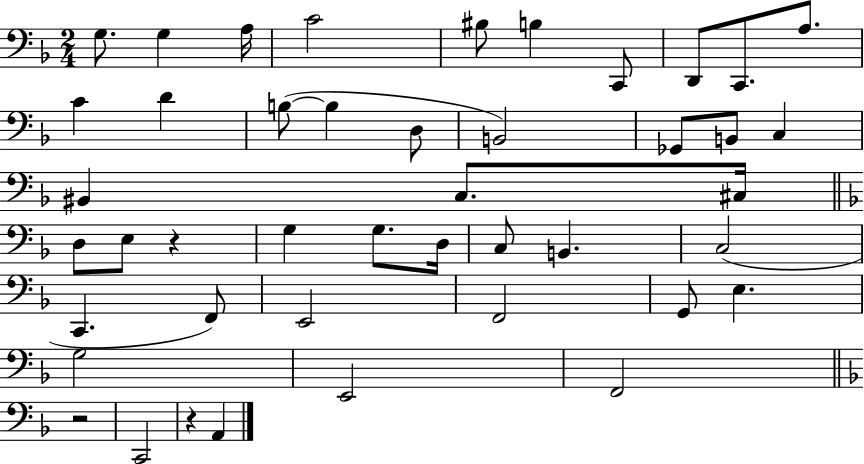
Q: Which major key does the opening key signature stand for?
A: F major